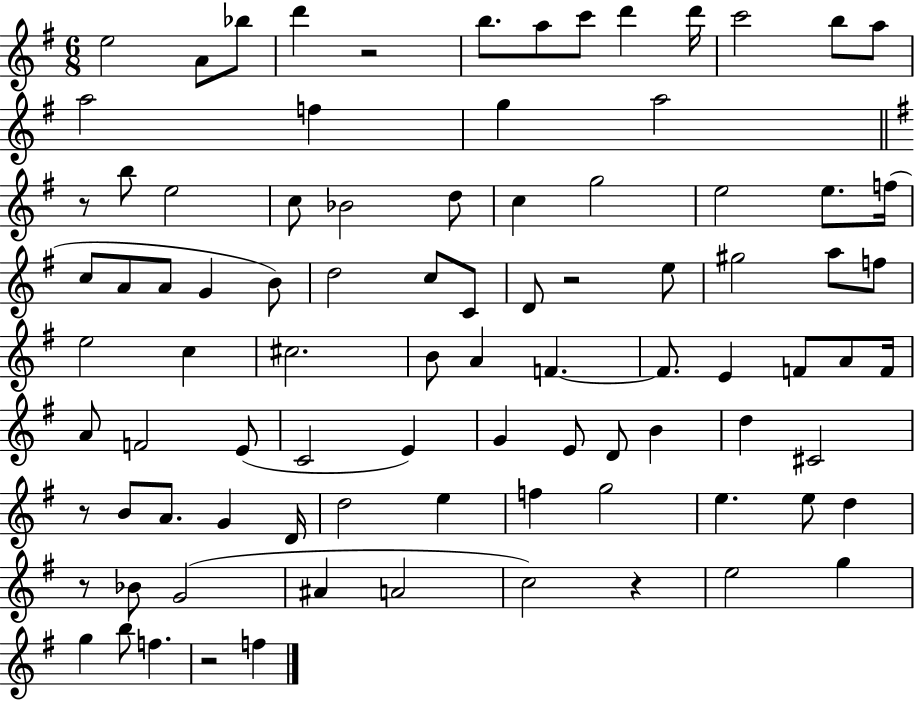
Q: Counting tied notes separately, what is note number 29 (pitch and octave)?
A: A4